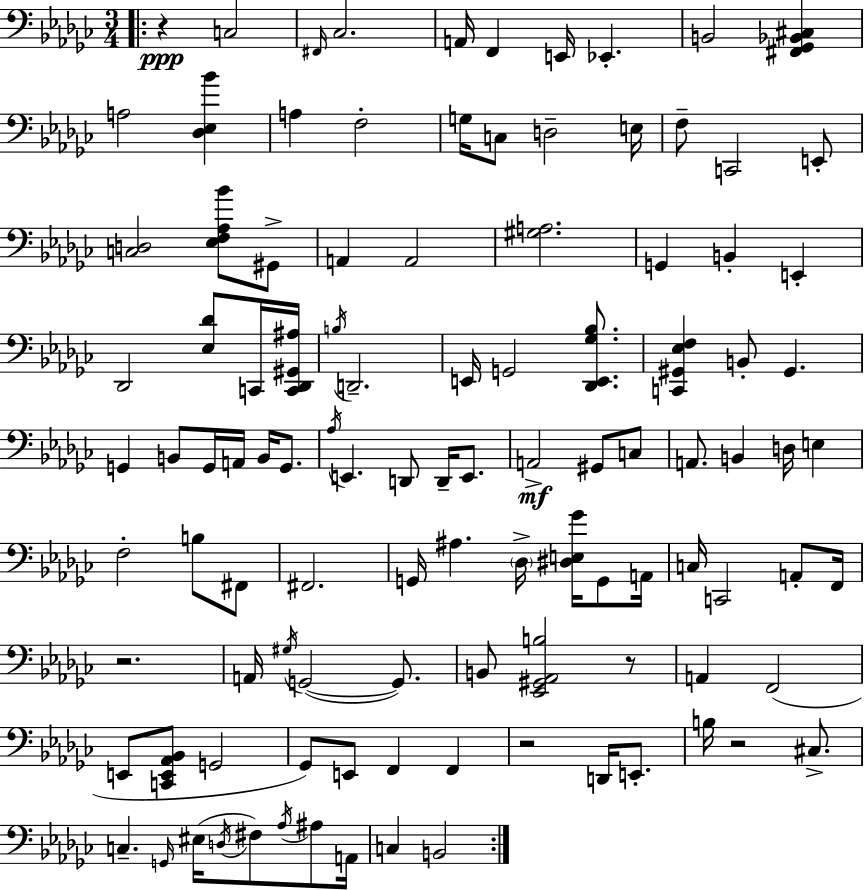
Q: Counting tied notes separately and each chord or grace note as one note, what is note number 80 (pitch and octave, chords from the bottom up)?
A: A2